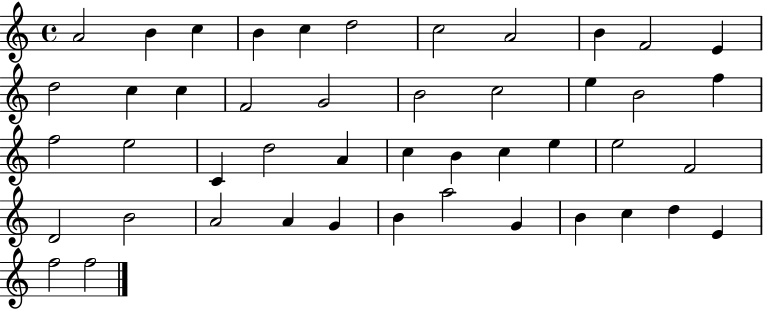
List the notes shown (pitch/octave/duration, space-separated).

A4/h B4/q C5/q B4/q C5/q D5/h C5/h A4/h B4/q F4/h E4/q D5/h C5/q C5/q F4/h G4/h B4/h C5/h E5/q B4/h F5/q F5/h E5/h C4/q D5/h A4/q C5/q B4/q C5/q E5/q E5/h F4/h D4/h B4/h A4/h A4/q G4/q B4/q A5/h G4/q B4/q C5/q D5/q E4/q F5/h F5/h